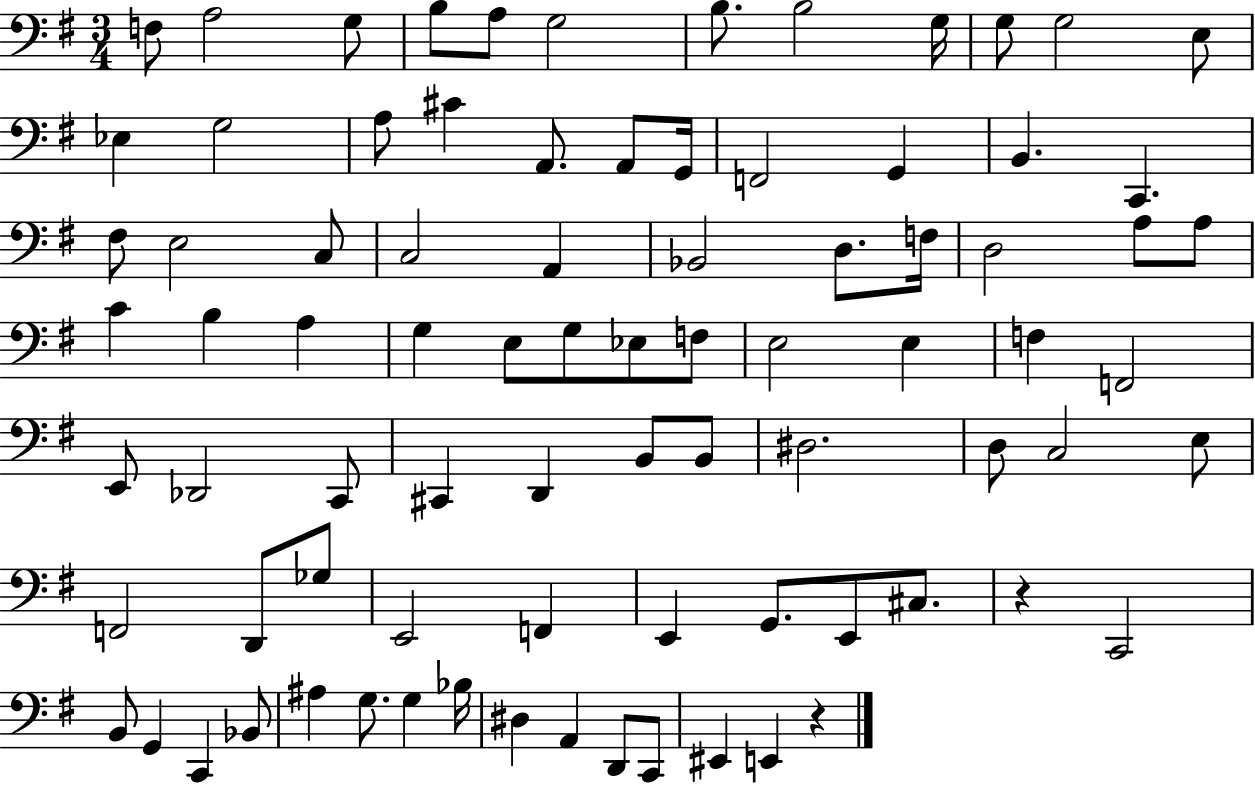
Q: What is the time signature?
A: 3/4